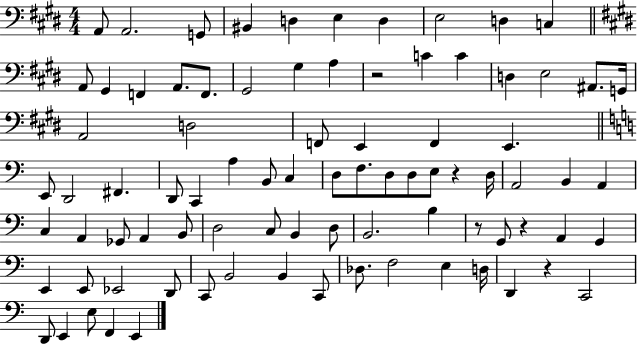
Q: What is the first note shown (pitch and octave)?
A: A2